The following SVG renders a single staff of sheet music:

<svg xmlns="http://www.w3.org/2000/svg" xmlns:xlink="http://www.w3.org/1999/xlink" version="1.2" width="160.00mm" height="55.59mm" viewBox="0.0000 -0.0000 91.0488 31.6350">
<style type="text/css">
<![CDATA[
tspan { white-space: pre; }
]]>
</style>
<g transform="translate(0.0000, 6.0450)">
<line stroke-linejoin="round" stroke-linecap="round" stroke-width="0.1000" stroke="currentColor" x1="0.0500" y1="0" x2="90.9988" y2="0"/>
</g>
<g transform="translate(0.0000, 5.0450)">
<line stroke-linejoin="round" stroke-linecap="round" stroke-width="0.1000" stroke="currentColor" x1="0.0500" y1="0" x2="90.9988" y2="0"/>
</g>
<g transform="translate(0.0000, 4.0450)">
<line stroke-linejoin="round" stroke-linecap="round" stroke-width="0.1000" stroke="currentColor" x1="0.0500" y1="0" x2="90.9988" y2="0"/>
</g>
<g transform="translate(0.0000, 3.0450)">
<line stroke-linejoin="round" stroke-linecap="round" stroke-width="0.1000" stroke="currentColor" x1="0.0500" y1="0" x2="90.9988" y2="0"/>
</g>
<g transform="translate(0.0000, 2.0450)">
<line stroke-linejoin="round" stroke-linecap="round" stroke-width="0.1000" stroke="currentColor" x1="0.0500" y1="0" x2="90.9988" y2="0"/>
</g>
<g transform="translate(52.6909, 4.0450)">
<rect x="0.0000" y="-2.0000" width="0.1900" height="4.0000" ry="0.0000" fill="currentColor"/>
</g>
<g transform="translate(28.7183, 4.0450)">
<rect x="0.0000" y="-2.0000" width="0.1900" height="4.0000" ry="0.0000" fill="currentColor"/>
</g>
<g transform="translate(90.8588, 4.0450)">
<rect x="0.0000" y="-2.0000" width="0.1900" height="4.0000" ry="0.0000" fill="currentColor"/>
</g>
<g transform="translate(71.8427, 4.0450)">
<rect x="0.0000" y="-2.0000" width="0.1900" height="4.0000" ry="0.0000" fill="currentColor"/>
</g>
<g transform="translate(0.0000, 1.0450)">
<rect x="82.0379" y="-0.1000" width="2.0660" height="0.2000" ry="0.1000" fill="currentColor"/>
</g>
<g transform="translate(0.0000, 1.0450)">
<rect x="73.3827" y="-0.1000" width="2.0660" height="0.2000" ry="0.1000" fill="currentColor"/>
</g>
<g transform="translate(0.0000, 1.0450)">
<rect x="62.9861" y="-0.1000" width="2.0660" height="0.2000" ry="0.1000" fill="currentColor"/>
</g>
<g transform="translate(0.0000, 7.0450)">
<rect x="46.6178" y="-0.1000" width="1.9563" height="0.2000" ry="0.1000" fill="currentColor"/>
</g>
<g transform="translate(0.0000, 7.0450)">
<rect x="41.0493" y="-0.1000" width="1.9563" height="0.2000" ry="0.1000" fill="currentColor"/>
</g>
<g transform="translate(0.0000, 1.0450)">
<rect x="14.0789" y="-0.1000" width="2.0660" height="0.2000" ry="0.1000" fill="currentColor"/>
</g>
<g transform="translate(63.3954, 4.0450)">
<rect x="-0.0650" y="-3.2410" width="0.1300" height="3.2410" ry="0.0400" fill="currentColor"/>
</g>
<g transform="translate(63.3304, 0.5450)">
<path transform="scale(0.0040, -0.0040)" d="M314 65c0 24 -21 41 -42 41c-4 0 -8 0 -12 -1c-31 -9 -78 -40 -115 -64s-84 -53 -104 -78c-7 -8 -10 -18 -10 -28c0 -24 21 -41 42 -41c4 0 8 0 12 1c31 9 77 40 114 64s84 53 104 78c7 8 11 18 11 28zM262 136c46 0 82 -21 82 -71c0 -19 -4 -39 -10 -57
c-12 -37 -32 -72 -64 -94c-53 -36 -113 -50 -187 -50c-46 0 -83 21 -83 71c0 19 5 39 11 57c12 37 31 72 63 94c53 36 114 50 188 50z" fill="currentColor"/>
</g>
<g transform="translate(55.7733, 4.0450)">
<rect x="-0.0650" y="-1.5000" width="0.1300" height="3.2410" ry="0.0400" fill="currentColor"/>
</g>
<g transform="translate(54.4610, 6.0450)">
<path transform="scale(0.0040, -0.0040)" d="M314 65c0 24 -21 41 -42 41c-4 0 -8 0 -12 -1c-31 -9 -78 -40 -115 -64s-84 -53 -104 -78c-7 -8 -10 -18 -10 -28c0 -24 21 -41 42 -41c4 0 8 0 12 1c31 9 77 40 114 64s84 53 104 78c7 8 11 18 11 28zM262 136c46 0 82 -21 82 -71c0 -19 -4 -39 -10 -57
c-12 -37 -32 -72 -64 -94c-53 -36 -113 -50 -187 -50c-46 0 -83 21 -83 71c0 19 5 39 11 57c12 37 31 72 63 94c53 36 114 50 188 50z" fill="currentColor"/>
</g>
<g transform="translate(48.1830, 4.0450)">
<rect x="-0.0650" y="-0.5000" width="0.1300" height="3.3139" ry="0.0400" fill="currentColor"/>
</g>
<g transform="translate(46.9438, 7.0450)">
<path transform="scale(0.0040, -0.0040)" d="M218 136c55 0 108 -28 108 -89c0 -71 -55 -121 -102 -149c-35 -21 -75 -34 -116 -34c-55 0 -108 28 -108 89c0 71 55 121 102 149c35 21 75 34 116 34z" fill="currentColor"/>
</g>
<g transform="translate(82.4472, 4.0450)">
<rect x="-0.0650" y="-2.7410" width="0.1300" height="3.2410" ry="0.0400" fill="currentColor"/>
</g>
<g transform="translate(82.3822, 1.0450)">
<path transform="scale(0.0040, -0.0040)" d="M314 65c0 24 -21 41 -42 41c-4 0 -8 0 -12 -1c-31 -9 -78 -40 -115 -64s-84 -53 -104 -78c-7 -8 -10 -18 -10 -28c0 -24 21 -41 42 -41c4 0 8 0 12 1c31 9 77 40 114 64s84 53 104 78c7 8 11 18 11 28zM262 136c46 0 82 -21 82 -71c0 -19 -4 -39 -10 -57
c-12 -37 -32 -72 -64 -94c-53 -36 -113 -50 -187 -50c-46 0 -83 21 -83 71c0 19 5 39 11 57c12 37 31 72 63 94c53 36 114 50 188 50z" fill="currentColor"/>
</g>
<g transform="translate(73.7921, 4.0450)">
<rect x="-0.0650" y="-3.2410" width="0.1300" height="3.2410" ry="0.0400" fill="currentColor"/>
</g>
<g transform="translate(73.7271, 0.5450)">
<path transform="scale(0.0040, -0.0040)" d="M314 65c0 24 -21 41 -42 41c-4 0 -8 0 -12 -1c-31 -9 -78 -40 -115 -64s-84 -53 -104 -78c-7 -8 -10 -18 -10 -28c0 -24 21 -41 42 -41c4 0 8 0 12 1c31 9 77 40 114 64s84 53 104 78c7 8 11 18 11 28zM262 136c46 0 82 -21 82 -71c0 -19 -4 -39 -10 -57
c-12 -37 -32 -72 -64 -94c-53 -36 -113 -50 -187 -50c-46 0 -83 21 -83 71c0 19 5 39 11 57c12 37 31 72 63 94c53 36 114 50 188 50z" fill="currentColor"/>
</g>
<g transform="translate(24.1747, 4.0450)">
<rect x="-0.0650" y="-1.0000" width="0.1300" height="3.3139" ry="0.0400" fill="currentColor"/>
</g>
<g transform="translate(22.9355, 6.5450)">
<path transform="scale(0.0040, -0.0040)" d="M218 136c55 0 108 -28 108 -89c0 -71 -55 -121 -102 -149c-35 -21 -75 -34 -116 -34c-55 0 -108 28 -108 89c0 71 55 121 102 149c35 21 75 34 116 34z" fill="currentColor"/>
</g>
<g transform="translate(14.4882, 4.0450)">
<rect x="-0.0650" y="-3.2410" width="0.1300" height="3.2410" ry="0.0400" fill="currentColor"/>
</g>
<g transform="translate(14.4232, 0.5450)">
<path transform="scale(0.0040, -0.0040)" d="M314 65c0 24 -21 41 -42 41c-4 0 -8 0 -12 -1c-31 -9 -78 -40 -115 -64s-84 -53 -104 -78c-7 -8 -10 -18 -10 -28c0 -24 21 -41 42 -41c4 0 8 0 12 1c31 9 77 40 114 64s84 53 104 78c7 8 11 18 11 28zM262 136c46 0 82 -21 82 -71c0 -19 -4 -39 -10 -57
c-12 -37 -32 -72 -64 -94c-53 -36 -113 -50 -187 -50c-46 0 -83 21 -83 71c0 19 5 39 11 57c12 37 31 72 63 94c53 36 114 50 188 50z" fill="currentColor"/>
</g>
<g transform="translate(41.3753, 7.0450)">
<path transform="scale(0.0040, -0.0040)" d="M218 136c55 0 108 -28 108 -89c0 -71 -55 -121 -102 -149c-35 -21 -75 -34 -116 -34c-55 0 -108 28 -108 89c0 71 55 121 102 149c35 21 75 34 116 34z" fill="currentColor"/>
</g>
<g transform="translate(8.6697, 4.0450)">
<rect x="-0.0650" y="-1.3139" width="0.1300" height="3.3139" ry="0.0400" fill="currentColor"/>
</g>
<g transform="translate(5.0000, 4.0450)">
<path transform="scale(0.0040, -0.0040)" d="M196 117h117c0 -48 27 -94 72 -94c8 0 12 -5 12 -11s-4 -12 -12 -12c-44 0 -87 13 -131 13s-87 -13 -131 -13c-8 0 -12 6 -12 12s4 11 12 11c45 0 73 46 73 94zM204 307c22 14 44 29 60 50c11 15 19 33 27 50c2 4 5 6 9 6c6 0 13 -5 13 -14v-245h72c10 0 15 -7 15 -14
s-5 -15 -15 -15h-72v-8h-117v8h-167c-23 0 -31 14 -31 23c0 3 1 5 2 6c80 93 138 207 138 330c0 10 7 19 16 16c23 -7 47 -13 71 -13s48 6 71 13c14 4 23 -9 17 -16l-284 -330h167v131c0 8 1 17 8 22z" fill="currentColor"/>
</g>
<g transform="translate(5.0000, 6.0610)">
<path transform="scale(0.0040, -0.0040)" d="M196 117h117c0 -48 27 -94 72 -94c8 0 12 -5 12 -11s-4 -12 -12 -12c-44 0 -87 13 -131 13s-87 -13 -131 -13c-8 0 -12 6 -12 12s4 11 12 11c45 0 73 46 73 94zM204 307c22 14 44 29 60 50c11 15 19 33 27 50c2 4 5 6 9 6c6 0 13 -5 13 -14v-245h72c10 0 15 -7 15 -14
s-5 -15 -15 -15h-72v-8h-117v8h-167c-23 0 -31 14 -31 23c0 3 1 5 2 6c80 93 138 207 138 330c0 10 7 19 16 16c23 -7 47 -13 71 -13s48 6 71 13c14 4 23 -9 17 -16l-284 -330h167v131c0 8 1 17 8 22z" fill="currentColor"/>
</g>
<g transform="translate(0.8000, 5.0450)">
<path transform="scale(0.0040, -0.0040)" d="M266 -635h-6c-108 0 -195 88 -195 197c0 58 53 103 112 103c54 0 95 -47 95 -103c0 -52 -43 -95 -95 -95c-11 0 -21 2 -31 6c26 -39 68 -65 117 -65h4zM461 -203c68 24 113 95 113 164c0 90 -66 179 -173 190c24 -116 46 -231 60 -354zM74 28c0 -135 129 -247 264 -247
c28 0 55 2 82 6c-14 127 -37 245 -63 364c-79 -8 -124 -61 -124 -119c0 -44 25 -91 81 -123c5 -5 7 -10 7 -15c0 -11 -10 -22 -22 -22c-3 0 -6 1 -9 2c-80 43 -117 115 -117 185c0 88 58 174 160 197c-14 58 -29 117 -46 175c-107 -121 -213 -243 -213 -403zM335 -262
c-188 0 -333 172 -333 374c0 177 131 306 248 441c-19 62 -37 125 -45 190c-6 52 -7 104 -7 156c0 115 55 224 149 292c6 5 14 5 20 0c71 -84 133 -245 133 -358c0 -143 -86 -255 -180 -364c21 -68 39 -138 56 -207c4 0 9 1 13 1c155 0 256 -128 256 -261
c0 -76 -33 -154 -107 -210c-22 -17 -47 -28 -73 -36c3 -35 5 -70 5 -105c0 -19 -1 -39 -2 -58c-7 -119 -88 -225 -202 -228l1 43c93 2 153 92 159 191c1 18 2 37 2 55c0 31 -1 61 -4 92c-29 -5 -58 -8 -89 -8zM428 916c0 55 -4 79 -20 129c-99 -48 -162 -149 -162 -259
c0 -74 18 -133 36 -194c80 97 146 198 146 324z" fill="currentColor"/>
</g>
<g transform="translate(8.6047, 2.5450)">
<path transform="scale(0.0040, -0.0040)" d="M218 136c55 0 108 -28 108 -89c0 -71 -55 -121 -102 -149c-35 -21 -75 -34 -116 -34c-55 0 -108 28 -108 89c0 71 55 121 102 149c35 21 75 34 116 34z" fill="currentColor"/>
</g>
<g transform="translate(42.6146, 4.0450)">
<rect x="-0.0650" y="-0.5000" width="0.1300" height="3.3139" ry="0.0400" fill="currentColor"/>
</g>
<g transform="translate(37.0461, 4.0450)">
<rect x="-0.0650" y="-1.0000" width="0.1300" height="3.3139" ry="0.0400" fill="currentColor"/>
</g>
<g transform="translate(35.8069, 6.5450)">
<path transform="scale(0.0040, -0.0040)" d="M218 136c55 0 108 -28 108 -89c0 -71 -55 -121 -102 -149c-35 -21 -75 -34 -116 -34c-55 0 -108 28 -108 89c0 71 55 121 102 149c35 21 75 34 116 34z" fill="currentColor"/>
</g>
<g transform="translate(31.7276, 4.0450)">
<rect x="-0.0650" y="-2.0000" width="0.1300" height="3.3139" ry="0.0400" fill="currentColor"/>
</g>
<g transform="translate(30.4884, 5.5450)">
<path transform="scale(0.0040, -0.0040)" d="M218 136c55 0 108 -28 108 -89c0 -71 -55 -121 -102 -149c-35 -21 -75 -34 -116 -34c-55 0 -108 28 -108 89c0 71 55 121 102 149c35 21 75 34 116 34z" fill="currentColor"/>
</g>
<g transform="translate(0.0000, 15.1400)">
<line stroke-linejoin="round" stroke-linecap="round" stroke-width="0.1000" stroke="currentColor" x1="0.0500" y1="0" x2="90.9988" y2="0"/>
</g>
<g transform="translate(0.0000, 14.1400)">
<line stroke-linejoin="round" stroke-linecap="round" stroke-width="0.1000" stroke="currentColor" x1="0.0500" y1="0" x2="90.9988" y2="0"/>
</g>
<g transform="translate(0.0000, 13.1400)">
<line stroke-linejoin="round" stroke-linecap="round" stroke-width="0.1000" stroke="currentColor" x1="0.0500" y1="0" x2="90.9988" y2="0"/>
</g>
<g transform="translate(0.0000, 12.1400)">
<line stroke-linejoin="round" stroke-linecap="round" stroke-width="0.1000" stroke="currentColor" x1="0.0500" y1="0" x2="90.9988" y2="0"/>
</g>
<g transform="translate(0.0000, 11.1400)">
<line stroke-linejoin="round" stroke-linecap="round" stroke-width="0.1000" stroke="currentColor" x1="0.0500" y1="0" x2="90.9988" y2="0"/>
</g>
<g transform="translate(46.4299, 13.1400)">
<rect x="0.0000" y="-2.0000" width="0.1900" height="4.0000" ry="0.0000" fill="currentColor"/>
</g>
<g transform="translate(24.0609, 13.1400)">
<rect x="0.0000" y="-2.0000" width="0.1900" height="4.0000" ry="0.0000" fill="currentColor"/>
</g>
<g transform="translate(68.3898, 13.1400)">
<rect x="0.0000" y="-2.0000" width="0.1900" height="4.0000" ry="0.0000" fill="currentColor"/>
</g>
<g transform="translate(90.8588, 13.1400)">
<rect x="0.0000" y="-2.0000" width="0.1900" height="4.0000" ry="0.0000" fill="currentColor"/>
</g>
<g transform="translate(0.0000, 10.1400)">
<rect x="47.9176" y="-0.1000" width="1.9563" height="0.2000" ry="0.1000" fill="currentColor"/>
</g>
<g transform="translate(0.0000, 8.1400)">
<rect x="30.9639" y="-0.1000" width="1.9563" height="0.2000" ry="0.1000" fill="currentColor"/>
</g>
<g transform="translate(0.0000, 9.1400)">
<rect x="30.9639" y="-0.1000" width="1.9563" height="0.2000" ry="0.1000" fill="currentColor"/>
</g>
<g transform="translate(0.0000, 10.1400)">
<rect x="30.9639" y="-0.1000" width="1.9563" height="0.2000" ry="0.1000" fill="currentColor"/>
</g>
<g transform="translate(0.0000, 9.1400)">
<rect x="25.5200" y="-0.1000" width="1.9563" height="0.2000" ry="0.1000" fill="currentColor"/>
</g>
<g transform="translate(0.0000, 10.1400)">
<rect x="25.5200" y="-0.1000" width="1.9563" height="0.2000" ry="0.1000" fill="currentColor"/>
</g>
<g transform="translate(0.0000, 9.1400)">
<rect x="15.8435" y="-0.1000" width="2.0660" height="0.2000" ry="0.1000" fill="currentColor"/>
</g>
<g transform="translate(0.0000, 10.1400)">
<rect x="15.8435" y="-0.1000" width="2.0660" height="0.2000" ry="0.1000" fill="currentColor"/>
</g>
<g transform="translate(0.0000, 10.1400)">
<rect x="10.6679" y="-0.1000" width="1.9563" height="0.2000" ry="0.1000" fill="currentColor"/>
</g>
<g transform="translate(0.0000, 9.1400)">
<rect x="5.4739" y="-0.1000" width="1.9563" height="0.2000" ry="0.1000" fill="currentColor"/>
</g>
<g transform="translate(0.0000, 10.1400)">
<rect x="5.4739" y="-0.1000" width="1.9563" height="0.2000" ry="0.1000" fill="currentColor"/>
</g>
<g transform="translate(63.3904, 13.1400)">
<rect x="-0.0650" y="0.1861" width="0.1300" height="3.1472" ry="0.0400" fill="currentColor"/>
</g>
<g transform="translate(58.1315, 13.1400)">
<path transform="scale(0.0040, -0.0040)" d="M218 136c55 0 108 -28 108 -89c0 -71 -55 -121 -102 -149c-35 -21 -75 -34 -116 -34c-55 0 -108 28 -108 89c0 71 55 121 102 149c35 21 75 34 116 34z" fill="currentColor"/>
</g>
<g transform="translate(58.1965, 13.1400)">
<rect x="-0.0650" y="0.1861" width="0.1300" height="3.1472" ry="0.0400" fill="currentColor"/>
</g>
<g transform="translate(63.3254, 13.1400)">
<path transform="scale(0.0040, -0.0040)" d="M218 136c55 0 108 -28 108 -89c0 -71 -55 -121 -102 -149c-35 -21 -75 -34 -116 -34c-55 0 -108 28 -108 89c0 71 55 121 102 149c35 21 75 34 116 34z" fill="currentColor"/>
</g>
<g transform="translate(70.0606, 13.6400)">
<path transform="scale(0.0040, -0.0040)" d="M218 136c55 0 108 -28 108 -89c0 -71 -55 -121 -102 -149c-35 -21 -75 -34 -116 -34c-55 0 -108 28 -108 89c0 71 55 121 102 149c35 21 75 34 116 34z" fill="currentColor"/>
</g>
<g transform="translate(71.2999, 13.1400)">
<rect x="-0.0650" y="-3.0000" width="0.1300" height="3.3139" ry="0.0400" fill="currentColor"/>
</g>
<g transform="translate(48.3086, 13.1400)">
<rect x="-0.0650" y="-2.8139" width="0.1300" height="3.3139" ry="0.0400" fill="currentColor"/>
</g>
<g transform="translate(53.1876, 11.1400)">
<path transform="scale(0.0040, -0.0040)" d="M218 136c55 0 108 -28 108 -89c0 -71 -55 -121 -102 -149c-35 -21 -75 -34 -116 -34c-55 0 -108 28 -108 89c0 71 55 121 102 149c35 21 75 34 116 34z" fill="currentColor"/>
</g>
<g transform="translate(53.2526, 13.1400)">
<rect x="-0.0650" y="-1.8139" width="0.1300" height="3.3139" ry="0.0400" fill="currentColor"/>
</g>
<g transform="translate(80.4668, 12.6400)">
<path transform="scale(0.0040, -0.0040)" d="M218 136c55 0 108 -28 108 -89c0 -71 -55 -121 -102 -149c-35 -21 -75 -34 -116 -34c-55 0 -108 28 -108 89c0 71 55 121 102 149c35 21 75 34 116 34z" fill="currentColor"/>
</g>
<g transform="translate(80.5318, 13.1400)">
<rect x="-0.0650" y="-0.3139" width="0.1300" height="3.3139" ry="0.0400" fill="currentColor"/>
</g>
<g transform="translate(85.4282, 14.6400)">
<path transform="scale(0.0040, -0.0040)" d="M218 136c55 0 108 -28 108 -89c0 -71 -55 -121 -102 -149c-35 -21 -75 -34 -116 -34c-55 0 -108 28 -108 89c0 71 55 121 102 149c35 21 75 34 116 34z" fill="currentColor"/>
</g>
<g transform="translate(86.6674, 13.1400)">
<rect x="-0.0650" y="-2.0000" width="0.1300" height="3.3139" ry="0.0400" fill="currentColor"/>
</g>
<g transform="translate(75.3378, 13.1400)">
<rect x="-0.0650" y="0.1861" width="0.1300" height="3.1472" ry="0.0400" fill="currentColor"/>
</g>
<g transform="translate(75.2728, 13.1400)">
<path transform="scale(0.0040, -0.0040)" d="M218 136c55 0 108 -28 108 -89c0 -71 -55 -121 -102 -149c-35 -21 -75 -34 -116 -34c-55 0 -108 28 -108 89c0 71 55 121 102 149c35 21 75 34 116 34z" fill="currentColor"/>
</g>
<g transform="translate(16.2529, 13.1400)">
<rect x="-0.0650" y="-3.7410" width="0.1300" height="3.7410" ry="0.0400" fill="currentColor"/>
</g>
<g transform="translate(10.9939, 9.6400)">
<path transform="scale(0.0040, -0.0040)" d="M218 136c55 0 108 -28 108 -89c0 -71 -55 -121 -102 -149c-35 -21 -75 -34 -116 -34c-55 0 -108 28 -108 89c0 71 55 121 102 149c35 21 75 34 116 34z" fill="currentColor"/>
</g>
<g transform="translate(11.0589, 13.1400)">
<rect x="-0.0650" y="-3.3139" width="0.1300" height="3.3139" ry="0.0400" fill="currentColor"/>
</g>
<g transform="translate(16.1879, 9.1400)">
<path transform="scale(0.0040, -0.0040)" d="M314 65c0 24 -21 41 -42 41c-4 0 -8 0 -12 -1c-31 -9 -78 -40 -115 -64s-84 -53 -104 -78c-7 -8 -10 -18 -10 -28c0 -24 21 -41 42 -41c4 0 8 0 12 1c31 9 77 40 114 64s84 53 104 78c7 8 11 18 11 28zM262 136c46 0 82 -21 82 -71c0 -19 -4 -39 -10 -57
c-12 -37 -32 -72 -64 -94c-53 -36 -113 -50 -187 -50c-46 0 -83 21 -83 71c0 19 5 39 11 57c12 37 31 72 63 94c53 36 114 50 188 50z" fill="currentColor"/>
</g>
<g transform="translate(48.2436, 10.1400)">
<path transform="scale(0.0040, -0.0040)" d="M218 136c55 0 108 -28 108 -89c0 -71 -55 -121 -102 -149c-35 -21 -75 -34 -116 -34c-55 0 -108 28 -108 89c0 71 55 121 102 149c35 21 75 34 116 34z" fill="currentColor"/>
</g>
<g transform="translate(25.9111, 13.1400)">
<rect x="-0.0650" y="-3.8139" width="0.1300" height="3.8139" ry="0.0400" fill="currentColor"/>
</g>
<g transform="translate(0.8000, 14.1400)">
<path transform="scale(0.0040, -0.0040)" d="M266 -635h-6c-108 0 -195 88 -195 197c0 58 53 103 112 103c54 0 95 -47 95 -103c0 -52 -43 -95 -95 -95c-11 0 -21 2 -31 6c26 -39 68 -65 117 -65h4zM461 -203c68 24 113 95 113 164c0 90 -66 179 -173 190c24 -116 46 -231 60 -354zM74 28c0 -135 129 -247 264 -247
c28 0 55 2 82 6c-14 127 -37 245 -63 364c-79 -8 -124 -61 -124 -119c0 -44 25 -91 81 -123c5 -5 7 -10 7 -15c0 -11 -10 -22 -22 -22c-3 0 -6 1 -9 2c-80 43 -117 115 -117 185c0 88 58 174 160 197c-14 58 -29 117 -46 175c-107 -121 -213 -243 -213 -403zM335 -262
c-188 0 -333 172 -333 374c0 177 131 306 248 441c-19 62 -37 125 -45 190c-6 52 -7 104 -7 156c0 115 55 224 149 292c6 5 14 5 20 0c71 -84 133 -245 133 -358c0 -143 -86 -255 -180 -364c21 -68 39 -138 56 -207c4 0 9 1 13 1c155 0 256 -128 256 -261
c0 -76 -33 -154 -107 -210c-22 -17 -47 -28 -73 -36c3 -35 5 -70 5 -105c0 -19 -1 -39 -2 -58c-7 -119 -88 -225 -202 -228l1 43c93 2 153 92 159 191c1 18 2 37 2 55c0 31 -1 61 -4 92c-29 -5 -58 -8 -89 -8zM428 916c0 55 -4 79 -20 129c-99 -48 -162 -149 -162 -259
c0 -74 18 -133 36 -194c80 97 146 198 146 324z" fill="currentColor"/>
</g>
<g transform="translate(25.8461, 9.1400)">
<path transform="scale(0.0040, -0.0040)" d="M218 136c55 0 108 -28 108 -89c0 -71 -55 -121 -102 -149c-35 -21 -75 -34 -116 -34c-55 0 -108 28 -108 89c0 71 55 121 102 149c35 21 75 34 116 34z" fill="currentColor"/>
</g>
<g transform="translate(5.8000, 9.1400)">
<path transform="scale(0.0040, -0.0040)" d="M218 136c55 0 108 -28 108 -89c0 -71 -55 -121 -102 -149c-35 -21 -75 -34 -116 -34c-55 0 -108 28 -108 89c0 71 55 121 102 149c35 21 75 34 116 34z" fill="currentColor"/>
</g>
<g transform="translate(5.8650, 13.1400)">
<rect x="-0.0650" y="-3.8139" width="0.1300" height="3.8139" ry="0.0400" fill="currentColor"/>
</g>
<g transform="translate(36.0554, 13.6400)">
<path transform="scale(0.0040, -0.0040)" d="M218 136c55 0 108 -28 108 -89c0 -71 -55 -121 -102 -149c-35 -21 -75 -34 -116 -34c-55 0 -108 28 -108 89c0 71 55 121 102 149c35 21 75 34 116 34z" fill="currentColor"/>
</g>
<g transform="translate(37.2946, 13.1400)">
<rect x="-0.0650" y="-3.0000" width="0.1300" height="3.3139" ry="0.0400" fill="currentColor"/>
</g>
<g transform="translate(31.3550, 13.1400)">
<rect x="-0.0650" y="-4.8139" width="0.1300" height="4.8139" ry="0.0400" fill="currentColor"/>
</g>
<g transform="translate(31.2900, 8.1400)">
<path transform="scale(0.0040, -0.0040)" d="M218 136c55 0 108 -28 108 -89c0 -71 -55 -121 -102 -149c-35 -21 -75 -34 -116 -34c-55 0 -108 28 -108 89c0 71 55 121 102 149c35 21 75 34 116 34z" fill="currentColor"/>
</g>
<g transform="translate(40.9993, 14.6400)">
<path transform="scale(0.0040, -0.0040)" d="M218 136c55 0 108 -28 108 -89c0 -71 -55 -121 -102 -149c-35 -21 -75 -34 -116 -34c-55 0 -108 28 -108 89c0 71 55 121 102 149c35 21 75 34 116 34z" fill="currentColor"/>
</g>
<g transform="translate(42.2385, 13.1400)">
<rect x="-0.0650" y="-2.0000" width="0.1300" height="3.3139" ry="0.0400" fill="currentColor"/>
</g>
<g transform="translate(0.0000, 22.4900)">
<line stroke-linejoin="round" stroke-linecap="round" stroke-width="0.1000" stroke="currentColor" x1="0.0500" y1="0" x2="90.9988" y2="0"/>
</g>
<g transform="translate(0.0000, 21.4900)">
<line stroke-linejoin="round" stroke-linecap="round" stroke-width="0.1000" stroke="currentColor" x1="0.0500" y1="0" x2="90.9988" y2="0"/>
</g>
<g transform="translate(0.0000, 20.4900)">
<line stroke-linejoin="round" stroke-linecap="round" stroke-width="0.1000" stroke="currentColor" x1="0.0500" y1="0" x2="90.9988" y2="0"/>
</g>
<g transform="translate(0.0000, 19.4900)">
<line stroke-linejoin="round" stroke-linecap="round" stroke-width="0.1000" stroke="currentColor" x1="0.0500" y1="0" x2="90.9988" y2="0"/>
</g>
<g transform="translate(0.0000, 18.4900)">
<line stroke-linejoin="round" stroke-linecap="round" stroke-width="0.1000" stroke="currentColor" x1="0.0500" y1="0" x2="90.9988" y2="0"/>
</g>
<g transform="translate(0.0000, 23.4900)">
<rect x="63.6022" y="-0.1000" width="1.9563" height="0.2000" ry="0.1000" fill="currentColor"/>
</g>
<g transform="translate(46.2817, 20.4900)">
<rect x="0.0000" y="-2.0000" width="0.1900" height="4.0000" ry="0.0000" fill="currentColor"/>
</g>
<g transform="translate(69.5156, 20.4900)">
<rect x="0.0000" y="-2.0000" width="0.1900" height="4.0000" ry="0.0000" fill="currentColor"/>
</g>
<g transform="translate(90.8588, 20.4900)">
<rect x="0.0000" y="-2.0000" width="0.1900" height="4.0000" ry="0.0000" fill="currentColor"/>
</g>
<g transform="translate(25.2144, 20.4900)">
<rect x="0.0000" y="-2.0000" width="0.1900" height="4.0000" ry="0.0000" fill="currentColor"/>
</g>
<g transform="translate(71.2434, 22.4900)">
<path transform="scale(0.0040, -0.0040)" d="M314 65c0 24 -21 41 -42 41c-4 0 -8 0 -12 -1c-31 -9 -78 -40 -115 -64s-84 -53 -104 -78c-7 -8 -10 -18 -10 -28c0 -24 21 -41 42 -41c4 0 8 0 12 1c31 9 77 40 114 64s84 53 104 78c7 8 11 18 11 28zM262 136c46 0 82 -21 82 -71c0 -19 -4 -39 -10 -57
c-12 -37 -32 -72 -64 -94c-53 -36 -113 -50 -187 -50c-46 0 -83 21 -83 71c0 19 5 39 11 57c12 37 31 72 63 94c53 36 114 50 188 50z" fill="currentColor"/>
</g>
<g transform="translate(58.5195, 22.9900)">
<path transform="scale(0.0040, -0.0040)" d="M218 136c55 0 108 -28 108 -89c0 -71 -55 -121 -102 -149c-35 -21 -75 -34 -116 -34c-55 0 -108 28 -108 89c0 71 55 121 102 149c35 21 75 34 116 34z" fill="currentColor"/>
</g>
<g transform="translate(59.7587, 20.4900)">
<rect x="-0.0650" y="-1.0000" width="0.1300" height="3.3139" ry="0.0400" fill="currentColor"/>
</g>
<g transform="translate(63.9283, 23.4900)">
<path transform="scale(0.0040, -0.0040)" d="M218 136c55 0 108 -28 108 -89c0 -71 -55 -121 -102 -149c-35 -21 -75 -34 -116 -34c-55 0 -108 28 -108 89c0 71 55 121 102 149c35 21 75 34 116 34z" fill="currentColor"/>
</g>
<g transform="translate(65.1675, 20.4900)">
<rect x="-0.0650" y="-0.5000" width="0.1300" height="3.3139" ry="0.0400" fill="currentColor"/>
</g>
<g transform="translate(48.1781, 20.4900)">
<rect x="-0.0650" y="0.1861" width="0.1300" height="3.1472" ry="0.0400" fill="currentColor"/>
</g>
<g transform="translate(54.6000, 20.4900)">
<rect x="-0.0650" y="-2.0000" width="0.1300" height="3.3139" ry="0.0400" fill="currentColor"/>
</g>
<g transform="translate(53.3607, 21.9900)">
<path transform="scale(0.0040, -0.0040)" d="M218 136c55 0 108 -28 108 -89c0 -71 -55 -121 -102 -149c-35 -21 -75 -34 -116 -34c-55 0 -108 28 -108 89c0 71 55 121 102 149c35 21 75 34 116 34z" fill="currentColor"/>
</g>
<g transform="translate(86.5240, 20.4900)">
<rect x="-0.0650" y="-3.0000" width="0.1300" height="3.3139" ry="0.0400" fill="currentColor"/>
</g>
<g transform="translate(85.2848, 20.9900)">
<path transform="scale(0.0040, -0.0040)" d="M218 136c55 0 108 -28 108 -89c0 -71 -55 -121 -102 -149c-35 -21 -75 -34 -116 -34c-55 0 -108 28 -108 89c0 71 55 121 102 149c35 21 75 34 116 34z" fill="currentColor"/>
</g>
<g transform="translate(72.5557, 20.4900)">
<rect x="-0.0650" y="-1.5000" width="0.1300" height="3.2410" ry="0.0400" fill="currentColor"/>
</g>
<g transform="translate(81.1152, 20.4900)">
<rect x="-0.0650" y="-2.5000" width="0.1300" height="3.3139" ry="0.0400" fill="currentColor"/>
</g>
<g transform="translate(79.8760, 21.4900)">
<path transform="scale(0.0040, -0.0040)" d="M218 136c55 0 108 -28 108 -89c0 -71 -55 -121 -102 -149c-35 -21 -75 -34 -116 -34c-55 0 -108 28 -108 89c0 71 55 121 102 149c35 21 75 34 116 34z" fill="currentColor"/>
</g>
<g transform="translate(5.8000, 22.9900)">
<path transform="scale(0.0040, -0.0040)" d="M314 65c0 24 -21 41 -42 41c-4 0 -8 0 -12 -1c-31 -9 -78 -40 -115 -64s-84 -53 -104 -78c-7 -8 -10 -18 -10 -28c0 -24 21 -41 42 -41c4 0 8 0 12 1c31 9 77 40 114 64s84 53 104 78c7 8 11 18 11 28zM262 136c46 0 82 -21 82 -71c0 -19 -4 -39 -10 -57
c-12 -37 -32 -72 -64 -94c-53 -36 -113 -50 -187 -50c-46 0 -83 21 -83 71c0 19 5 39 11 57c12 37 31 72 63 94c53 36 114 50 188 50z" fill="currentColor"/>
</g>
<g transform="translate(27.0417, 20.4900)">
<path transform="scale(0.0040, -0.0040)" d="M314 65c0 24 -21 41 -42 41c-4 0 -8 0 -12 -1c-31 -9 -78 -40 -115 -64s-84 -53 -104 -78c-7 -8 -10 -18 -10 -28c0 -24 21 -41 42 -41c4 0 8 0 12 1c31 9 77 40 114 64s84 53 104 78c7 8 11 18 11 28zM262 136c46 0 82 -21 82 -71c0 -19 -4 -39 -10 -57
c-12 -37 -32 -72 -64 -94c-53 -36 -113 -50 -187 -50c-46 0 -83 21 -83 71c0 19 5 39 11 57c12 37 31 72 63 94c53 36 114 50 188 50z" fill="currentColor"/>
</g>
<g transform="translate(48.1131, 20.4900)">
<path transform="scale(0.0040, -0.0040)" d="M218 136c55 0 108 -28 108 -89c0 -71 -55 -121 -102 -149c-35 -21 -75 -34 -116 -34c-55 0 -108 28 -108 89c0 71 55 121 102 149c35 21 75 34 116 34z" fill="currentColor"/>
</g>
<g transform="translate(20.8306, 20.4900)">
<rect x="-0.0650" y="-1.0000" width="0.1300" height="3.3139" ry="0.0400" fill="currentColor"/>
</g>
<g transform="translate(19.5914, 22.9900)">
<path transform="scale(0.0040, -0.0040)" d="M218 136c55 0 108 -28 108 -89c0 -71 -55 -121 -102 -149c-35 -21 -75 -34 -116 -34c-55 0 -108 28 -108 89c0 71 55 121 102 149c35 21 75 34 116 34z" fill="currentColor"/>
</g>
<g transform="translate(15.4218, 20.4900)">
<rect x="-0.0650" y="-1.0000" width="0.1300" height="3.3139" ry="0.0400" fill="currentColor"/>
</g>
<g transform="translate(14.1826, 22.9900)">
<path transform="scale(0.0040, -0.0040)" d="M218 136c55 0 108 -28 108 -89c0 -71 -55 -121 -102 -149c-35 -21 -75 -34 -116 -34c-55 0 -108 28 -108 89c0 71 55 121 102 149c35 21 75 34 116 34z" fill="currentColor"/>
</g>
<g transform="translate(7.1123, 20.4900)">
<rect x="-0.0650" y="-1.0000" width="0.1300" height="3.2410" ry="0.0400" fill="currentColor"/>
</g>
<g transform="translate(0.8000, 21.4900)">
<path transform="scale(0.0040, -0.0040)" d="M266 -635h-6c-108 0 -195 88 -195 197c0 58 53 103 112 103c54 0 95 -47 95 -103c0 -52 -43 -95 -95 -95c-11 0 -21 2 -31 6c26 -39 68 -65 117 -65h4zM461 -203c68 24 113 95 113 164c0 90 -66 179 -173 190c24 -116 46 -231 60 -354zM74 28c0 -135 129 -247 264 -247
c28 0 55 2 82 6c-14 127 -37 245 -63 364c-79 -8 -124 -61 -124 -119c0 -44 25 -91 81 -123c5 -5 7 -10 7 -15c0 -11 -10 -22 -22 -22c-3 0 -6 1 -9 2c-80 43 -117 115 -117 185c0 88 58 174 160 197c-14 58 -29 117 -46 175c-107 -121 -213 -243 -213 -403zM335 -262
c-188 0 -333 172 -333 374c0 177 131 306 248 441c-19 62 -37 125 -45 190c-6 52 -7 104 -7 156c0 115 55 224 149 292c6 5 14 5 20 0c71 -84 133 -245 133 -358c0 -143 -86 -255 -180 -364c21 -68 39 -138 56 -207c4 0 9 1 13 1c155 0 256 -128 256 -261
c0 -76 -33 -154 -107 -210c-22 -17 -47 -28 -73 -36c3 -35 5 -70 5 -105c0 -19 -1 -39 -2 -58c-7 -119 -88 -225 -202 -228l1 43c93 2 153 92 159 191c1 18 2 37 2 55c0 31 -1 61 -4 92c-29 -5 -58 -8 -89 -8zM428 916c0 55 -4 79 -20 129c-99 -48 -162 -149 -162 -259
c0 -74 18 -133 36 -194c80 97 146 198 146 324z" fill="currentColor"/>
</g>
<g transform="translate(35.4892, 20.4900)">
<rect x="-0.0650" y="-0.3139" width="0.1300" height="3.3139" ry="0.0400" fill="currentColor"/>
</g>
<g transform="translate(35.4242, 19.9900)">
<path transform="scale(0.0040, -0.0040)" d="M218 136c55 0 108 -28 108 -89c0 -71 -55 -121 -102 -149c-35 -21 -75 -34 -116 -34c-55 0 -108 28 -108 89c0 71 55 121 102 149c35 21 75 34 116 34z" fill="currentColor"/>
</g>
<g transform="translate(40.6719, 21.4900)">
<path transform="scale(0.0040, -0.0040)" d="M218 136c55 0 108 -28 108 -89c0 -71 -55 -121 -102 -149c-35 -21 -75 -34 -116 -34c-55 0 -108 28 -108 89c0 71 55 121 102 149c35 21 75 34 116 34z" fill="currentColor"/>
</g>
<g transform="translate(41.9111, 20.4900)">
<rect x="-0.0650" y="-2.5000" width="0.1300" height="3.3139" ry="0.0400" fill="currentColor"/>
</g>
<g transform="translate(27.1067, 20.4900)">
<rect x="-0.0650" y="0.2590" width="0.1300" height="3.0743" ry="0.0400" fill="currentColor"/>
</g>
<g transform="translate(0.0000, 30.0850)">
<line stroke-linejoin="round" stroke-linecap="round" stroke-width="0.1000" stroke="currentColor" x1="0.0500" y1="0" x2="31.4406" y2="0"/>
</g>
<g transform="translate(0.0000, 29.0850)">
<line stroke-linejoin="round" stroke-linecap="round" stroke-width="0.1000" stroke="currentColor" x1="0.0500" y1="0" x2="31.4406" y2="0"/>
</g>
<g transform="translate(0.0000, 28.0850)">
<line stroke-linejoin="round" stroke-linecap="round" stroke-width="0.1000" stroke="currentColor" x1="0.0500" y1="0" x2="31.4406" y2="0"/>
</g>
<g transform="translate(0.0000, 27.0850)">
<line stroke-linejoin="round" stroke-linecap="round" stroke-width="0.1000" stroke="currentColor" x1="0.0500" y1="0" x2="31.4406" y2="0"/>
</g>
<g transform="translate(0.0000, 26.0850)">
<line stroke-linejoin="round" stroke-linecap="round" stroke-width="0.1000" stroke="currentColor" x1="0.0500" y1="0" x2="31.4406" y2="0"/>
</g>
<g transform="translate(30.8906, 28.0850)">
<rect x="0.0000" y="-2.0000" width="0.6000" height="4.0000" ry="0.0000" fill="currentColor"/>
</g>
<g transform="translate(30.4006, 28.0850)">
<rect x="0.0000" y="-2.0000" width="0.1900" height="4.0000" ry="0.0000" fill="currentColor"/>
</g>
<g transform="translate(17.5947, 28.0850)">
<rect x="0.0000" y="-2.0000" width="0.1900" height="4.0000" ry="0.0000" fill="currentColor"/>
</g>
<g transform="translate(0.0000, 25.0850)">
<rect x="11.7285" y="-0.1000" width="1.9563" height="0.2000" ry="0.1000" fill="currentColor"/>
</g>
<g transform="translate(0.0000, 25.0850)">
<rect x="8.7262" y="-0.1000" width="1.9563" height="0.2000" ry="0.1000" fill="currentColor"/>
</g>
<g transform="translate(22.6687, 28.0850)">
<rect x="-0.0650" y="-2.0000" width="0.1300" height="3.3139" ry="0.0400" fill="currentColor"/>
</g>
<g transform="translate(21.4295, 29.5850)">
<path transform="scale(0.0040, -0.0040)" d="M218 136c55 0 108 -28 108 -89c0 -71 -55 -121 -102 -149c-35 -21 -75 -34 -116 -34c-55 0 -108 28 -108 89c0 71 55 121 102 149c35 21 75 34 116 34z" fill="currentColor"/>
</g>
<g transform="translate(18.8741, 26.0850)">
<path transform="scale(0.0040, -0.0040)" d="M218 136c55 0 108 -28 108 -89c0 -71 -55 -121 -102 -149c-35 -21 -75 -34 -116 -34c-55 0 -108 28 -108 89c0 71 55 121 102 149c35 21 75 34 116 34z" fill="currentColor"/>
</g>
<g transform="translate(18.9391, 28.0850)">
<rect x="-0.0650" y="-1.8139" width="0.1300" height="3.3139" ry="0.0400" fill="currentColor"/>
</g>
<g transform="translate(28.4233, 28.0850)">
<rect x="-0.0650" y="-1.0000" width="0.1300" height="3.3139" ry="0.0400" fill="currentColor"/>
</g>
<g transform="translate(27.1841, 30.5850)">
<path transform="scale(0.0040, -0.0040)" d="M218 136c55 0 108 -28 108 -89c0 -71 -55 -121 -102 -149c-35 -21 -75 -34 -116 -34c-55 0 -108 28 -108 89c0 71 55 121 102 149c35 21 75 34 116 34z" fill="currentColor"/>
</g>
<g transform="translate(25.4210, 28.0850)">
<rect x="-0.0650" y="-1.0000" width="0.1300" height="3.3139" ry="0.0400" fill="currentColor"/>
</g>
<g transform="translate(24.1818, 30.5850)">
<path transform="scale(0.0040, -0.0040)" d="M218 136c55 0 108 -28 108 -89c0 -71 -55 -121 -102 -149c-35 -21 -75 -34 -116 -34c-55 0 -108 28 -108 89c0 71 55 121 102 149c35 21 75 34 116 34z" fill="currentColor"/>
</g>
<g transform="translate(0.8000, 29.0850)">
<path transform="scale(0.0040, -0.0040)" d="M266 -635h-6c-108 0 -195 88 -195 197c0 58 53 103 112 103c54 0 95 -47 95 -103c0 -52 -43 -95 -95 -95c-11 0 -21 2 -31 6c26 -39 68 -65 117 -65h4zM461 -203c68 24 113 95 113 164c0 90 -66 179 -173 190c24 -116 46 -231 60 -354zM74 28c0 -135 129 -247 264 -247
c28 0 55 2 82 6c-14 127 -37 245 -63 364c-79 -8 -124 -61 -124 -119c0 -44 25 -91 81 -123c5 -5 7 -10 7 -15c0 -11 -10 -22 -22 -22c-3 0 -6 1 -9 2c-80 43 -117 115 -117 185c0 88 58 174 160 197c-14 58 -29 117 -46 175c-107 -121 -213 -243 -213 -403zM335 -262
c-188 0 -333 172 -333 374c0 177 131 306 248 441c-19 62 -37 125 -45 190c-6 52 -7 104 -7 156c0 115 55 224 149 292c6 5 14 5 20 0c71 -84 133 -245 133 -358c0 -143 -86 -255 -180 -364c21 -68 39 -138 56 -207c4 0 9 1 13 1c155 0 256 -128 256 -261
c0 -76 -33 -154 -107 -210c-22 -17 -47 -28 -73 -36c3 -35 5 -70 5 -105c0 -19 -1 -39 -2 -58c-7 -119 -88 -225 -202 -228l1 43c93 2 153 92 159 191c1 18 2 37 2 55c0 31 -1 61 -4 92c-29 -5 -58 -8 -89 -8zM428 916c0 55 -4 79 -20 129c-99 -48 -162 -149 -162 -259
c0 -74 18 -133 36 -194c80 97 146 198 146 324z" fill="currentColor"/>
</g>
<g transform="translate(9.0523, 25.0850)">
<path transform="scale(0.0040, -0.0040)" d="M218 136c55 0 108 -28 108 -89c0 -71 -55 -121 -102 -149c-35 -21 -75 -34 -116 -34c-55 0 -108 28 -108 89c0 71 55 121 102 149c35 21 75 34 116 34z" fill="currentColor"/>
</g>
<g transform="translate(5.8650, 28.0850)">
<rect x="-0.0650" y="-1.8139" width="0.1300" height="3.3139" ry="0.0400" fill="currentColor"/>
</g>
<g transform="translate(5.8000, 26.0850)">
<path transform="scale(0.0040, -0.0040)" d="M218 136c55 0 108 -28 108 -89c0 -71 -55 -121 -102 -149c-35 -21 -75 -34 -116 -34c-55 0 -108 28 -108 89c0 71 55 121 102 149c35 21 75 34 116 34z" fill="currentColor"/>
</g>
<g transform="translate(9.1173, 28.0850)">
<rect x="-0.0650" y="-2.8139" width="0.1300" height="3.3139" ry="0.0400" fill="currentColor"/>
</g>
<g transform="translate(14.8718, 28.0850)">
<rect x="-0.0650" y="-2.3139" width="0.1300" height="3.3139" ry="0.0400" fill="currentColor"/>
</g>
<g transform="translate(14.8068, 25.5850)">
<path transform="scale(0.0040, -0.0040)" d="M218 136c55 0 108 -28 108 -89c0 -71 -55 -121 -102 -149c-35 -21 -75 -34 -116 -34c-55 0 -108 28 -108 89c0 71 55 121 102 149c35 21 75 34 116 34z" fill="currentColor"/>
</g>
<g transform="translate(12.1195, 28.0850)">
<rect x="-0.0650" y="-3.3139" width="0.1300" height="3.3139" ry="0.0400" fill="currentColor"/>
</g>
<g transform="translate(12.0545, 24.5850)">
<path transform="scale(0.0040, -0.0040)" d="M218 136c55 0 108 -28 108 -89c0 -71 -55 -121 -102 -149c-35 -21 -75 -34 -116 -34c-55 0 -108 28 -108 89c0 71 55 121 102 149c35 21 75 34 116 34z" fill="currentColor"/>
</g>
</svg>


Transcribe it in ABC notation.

X:1
T:
M:4/4
L:1/8
K:C
e2 b4 D2 | F2 D2 C2 C2 | E4 b4 | b4 a4 |
c'2 b2 c'4 | c'2 e'2 A2 F2 | a2 f2 B2 B2 | A2 B2 c2 F2 |
D4 D2 D2 | B4 c2 G2 | B2 F2 D2 C2 | E4 G2 A2 |
f2 a2 b2 g2 | f2 F2 D2 D2 |]